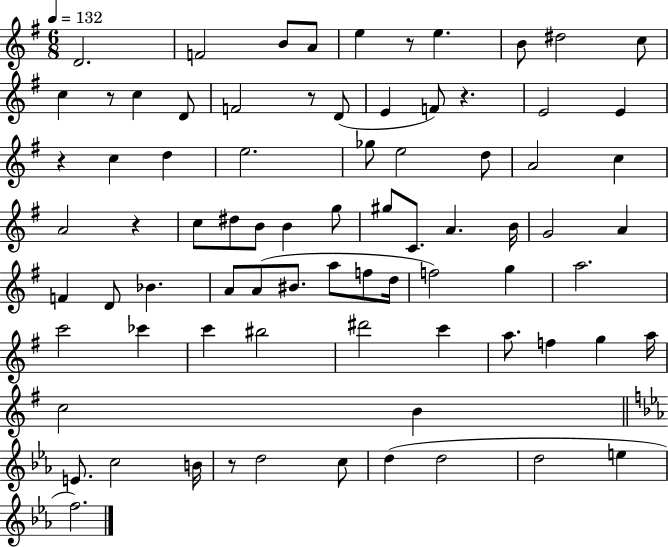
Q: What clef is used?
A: treble